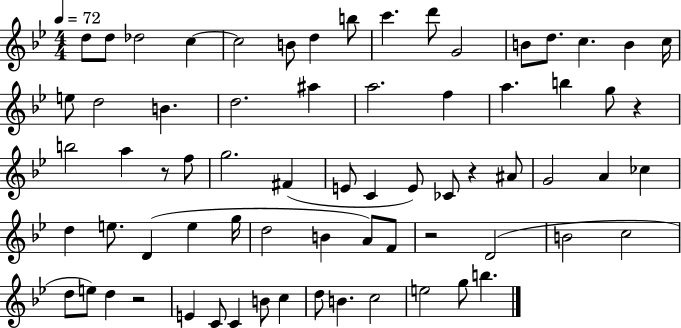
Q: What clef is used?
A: treble